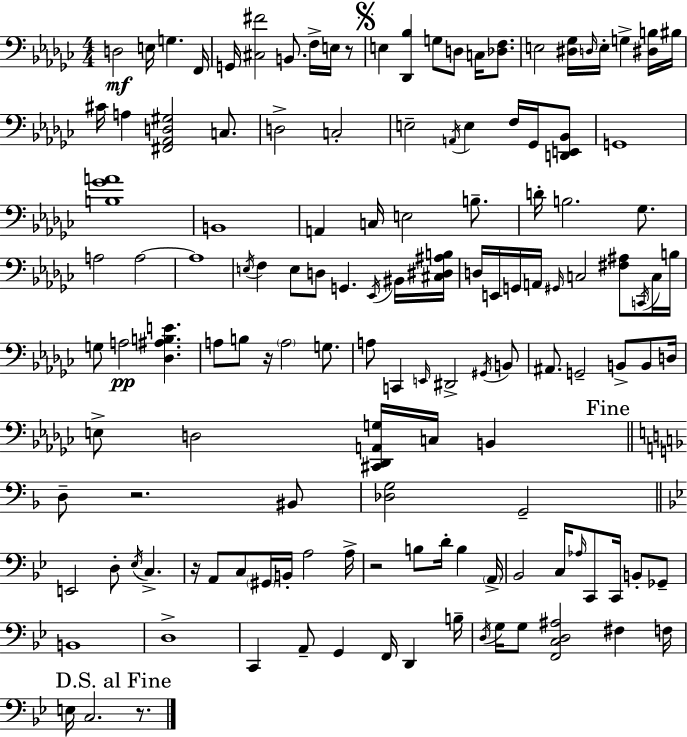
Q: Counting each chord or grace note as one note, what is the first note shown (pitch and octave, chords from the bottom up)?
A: D3